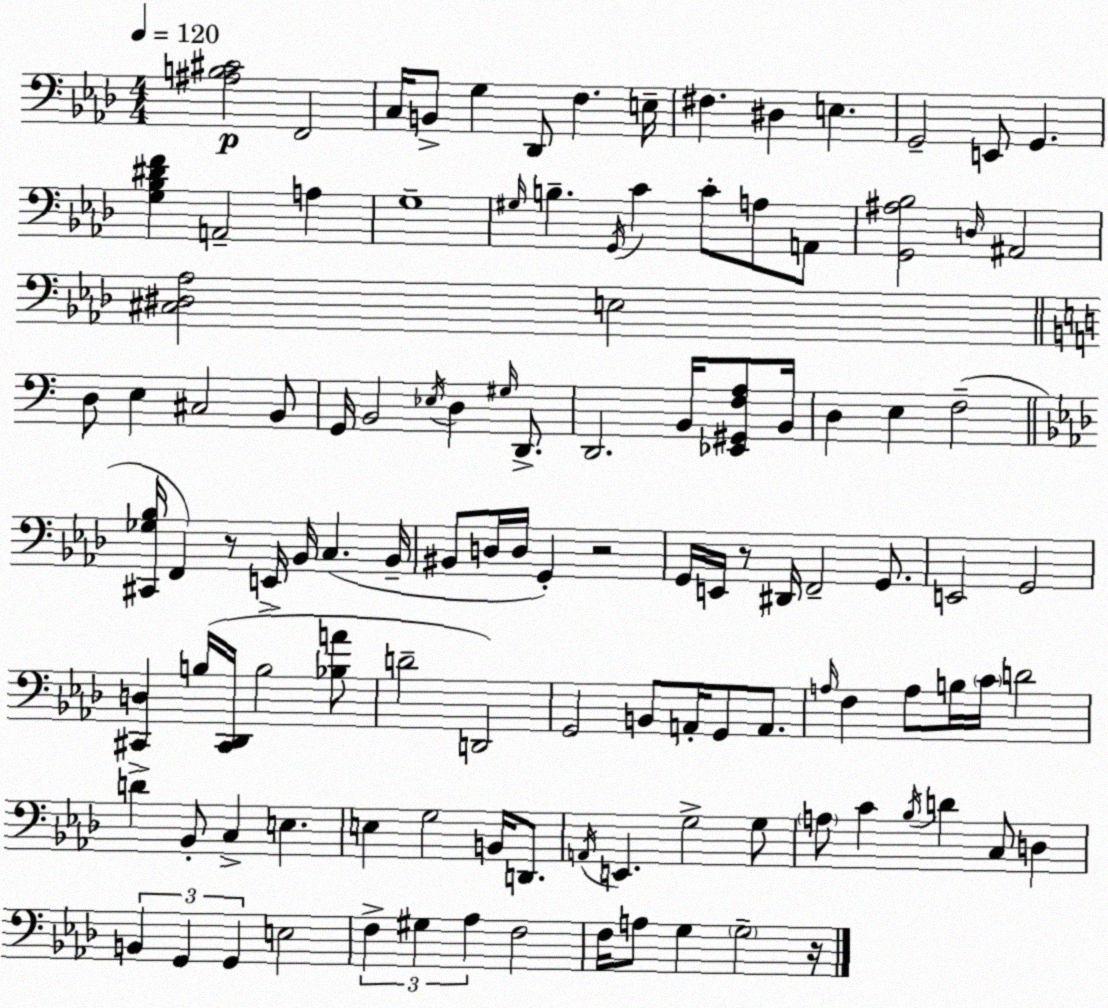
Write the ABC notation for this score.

X:1
T:
M:4/4
L:1/8
Q:1/4=120
K:Fm clef=bass
!p![^A,=B,^C]4 F,,4 | C,/2 !accent!=B,, G,2 D,, F,3 !tenuto!=E,/2 | ^F,3 ^D,2 =E,3 | !tenuto!G,,4 =E,, G,,3 |
[G,B,^DF]2 !tenuto!=A,,4 =A,2 | !tenuto!G,8 | {^G,/2} !tenuto!=B,3 {/=G,,/2} C2 .C =A, =A,, | [G,,^A,B,]4 {=D,/2} ^A,,4 |
[^C,^D,A,]4 =E,4 ||
K:C clef=bass
D, E,2 ^C,4 B,, | G,,/2 B,,4 {/_E,/2} D,2 {^G,/2} !accent!D,,3/2 | D,,6 B,,/2 [_E,,^G,,F,A,] B,,/2 | D,2 E,2 (!tenuto!F,4 ||
K:Fm clef=bass
[^C,,_G,B,]/2 F,,2) z !accent!=E,,/2 B,,/2 (=C,3 !tenuto!B,,/2 | ^B,, =D,/2 =D,/2 .G,,2) z4 | G,,/2 =E,,/2 z ^D,,/2 !tenuto!F,,4 G,,3/2 | =E,,4 G,,4 |
[^C,,=D,]2 (=B,/2 [^C,,_D,,]/2 =B,4 [_B,=A] | !tenuto!=D4 =D,,4) | G,,4 =B,, .=A,,/2 G,, =A,,3/2 | {=A,/2} F,2 =A, =B,/2 C/2 =D4 |
!accent!=D2 .B,, !accent!C,2 =E,3 | =E,2 G,4 =B,,/2 =D,,3/2 | {/=A,,/2} =E,,3 !accent!G,4 G, | =A, C2 {/B,/2} =D2 C, =D,2 |
(3=B,,2 G,,2 G,,2 =E,4 | (3!accent!F,2 ^G,2 A,2 F,4 | F,/2 =A, G,2 !tenuto!G,4 z/2 |]